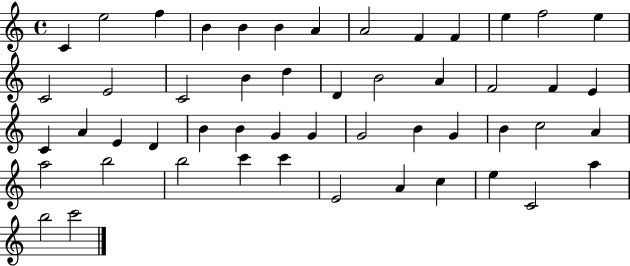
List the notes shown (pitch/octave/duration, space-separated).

C4/q E5/h F5/q B4/q B4/q B4/q A4/q A4/h F4/q F4/q E5/q F5/h E5/q C4/h E4/h C4/h B4/q D5/q D4/q B4/h A4/q F4/h F4/q E4/q C4/q A4/q E4/q D4/q B4/q B4/q G4/q G4/q G4/h B4/q G4/q B4/q C5/h A4/q A5/h B5/h B5/h C6/q C6/q E4/h A4/q C5/q E5/q C4/h A5/q B5/h C6/h